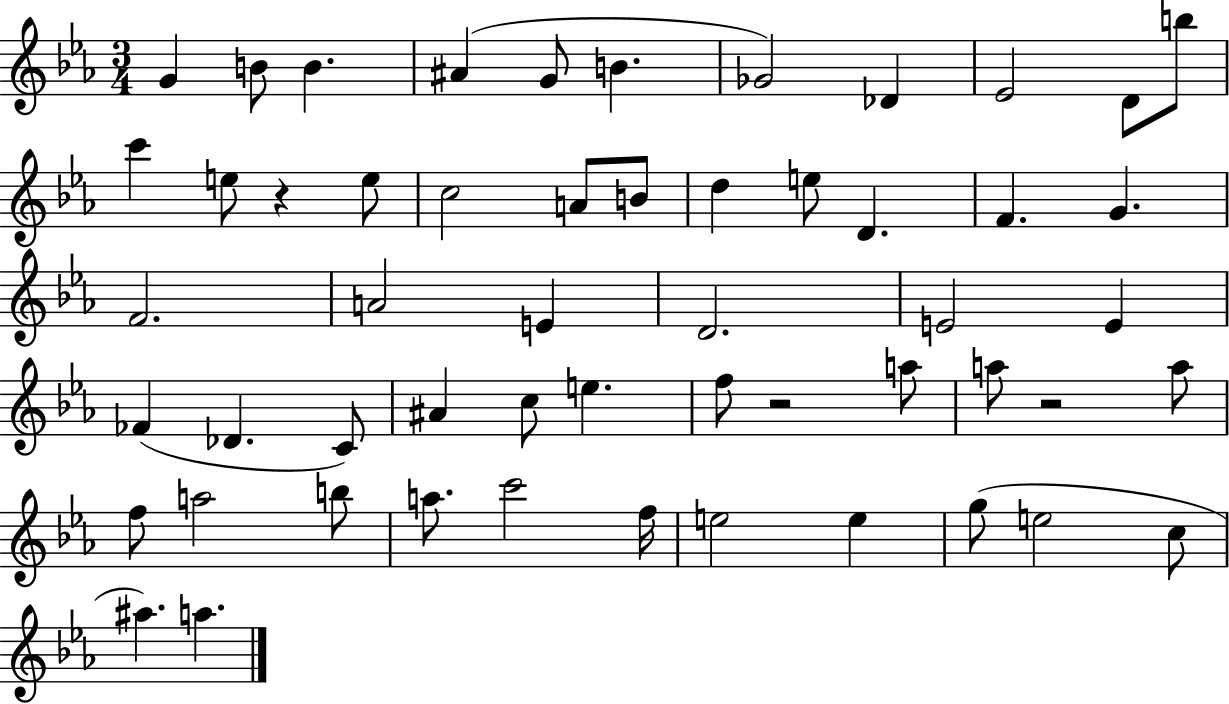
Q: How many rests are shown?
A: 3